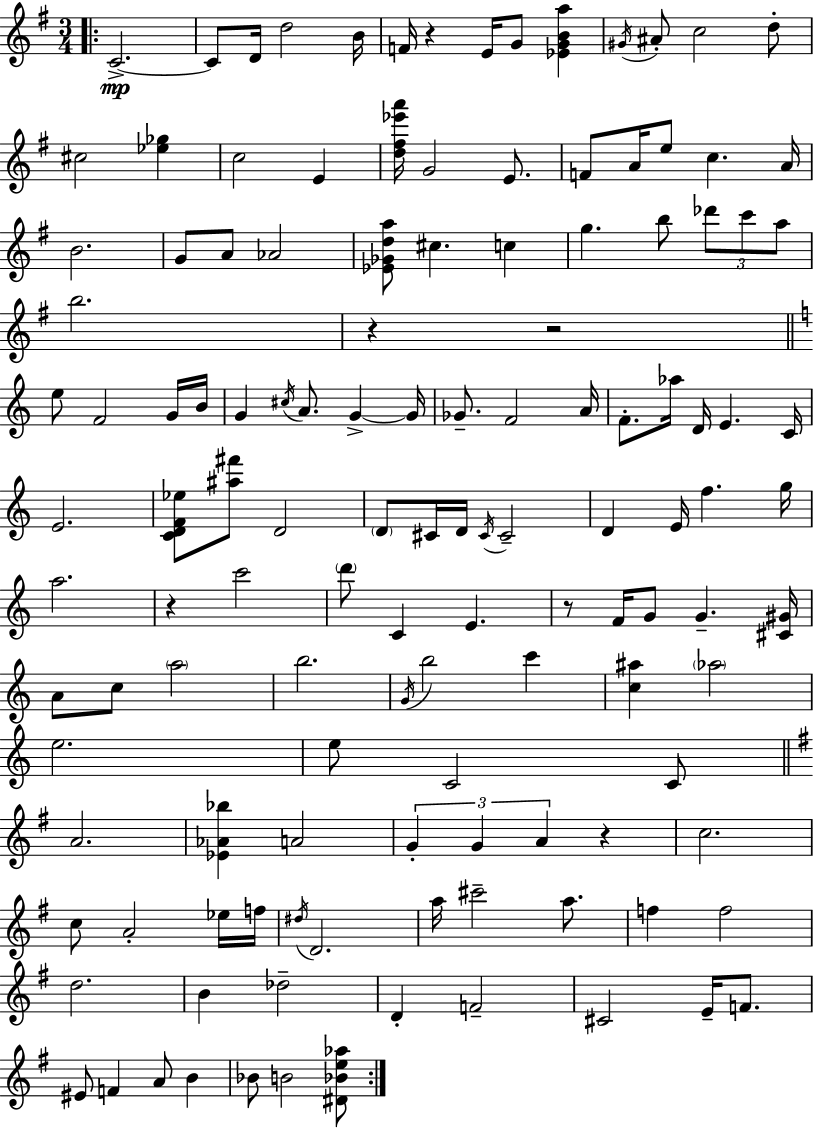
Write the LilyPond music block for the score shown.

{
  \clef treble
  \numericTimeSignature
  \time 3/4
  \key e \minor
  \repeat volta 2 { \bar ".|:" c'2.->~\mp | c'8 d'16 d''2 b'16 | f'16 r4 e'16 g'8 <ees' g' b' a''>4 | \acciaccatura { gis'16 } ais'8-. c''2 d''8-. | \break cis''2 <ees'' ges''>4 | c''2 e'4 | <d'' fis'' ees''' a'''>16 g'2 e'8. | f'8 a'16 e''8 c''4. a'16 | \break b'2. | g'8 a'8 aes'2 | <ees' ges' d'' a''>8 cis''4. c''4 | g''4. b''8 \tuplet 3/2 { des'''8 c'''8 a''8 } | \break b''2. | r4 r2 | \bar "||" \break \key a \minor e''8 f'2 g'16 b'16 | g'4 \acciaccatura { cis''16 } a'8. g'4->~ g'16 | ges'8.-- f'2 a'16 | f'8.-. aes''16 d'16 e'4. c'16 | \break e'2. | <c' d' f' ees''>8 <ais'' fis'''>8 d'2 | \parenthesize d'8 cis'16 d'16 \acciaccatura { cis'16 } cis'2-- | d'4 e'16 f''4. g''16 | \break a''2. | r4 c'''2 | \parenthesize d'''8 c'4 e'4. | r8 f'16 g'8 g'4.-- <cis' gis'>16 | \break a'8 c''8 \parenthesize a''2 | b''2. | \acciaccatura { g'16 } b''2 c'''4 | <c'' ais''>4 \parenthesize aes''2 | \break e''2. | e''8 c'2 c'8 | \bar "||" \break \key g \major a'2. | <ees' aes' bes''>4 a'2 | \tuplet 3/2 { g'4-. g'4 a'4 } r4 | c''2. | \break c''8 a'2-. ees''16 f''16 | \acciaccatura { dis''16 } d'2. | a''16 cis'''2-- a''8. | f''4 f''2 | \break d''2. | b'4 des''2-- | d'4-. f'2-- | cis'2 e'16-- f'8. | \break eis'8 f'4 a'8 b'4 | bes'8 b'2 <dis' bes' e'' aes''>8 | }
}